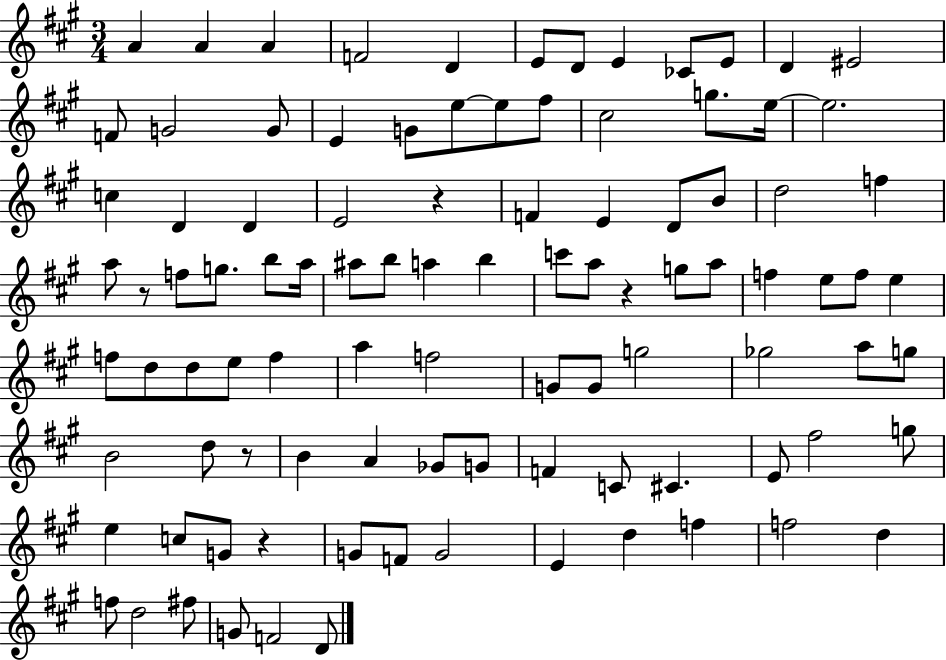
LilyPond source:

{
  \clef treble
  \numericTimeSignature
  \time 3/4
  \key a \major
  a'4 a'4 a'4 | f'2 d'4 | e'8 d'8 e'4 ces'8 e'8 | d'4 eis'2 | \break f'8 g'2 g'8 | e'4 g'8 e''8~ e''8 fis''8 | cis''2 g''8. e''16~ | e''2. | \break c''4 d'4 d'4 | e'2 r4 | f'4 e'4 d'8 b'8 | d''2 f''4 | \break a''8 r8 f''8 g''8. b''8 a''16 | ais''8 b''8 a''4 b''4 | c'''8 a''8 r4 g''8 a''8 | f''4 e''8 f''8 e''4 | \break f''8 d''8 d''8 e''8 f''4 | a''4 f''2 | g'8 g'8 g''2 | ges''2 a''8 g''8 | \break b'2 d''8 r8 | b'4 a'4 ges'8 g'8 | f'4 c'8 cis'4. | e'8 fis''2 g''8 | \break e''4 c''8 g'8 r4 | g'8 f'8 g'2 | e'4 d''4 f''4 | f''2 d''4 | \break f''8 d''2 fis''8 | g'8 f'2 d'8 | \bar "|."
}